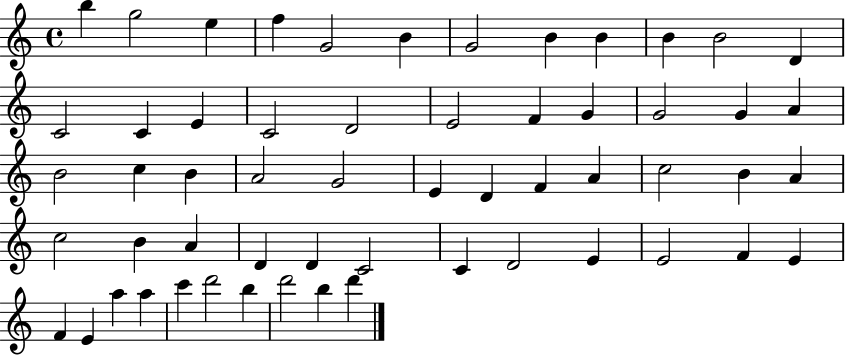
{
  \clef treble
  \time 4/4
  \defaultTimeSignature
  \key c \major
  b''4 g''2 e''4 | f''4 g'2 b'4 | g'2 b'4 b'4 | b'4 b'2 d'4 | \break c'2 c'4 e'4 | c'2 d'2 | e'2 f'4 g'4 | g'2 g'4 a'4 | \break b'2 c''4 b'4 | a'2 g'2 | e'4 d'4 f'4 a'4 | c''2 b'4 a'4 | \break c''2 b'4 a'4 | d'4 d'4 c'2 | c'4 d'2 e'4 | e'2 f'4 e'4 | \break f'4 e'4 a''4 a''4 | c'''4 d'''2 b''4 | d'''2 b''4 d'''4 | \bar "|."
}